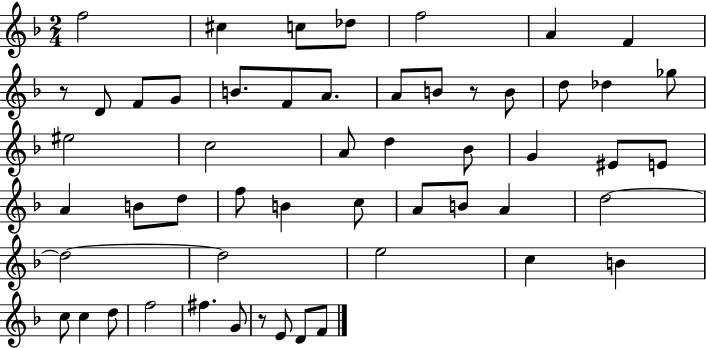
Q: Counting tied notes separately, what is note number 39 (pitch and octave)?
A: D5